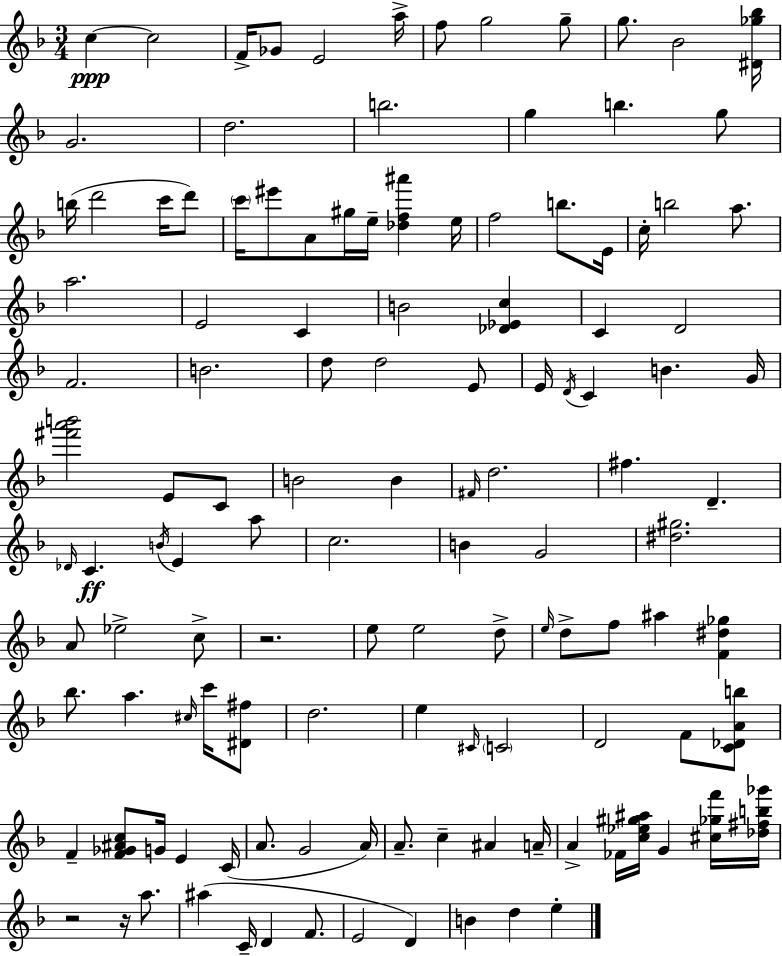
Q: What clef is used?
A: treble